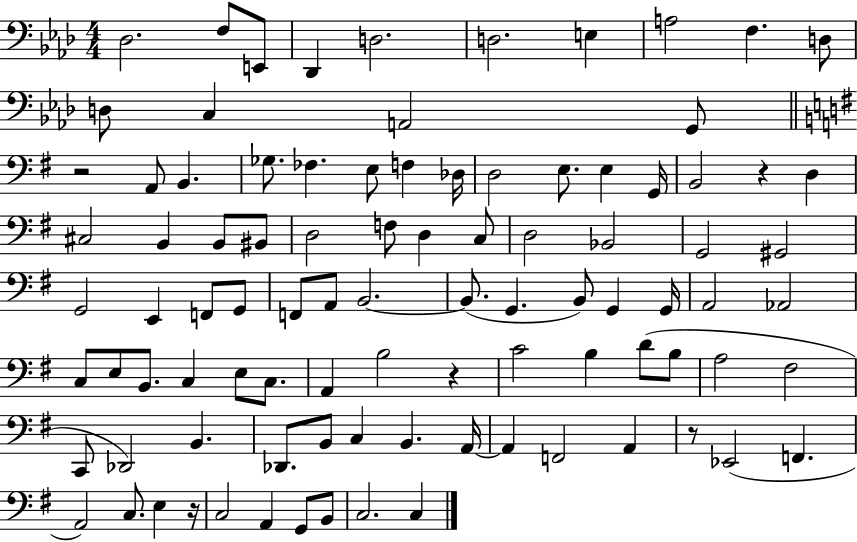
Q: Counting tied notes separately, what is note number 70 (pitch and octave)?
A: B2